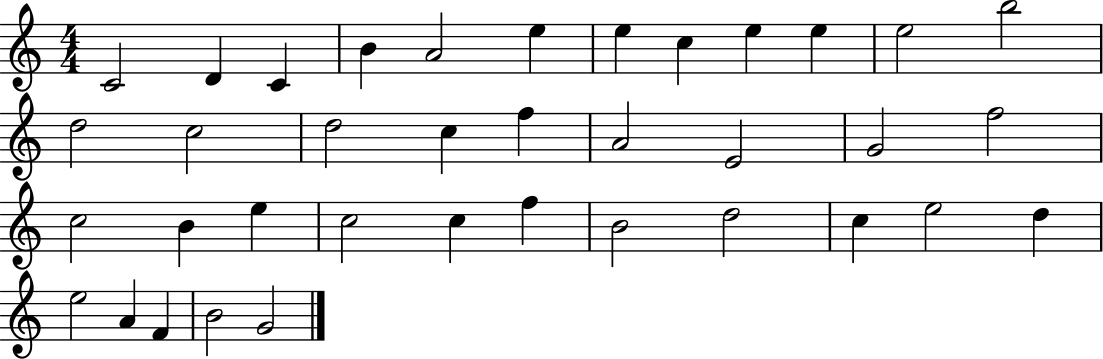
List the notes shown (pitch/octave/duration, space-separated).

C4/h D4/q C4/q B4/q A4/h E5/q E5/q C5/q E5/q E5/q E5/h B5/h D5/h C5/h D5/h C5/q F5/q A4/h E4/h G4/h F5/h C5/h B4/q E5/q C5/h C5/q F5/q B4/h D5/h C5/q E5/h D5/q E5/h A4/q F4/q B4/h G4/h